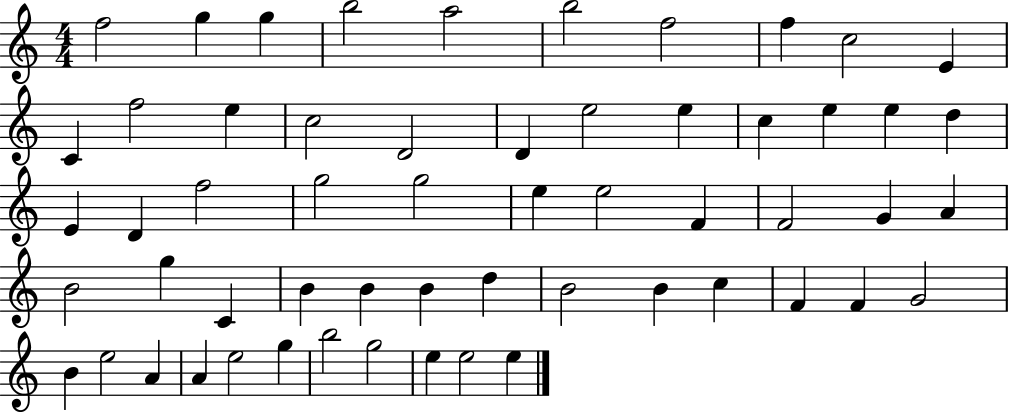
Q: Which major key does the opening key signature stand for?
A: C major